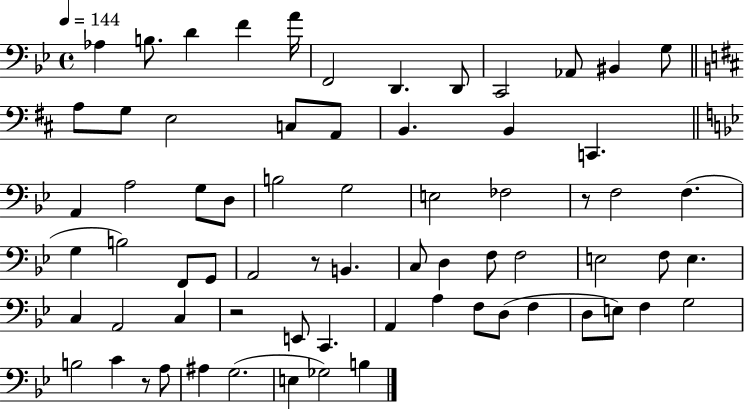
Ab3/q B3/e. D4/q F4/q A4/s F2/h D2/q. D2/e C2/h Ab2/e B#2/q G3/e A3/e G3/e E3/h C3/e A2/e B2/q. B2/q C2/q. A2/q A3/h G3/e D3/e B3/h G3/h E3/h Fb3/h R/e F3/h F3/q. G3/q B3/h F2/e G2/e A2/h R/e B2/q. C3/e D3/q F3/e F3/h E3/h F3/e E3/q. C3/q A2/h C3/q R/h E2/e C2/q. A2/q A3/q F3/e D3/e F3/q D3/e E3/e F3/q G3/h B3/h C4/q R/e A3/e A#3/q G3/h. E3/q Gb3/h B3/q